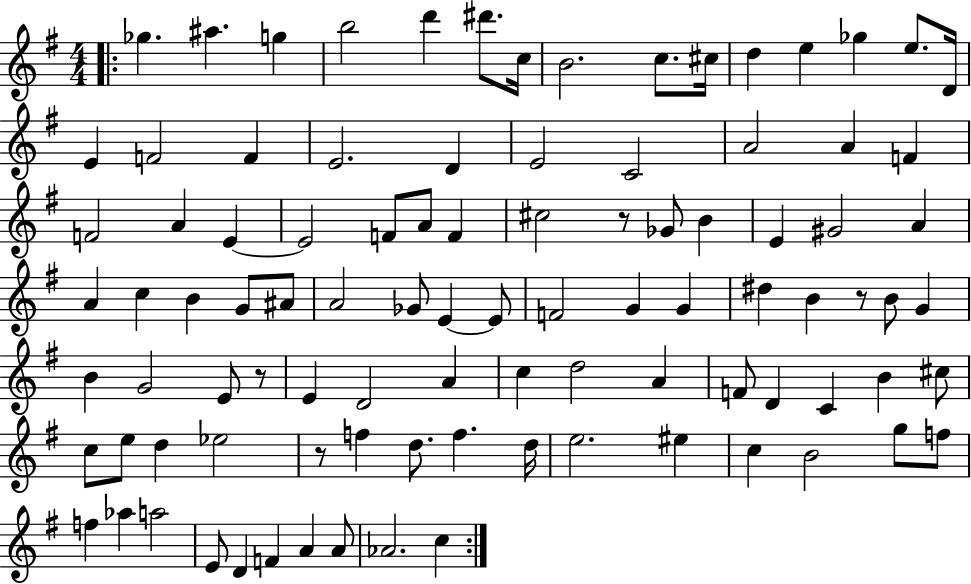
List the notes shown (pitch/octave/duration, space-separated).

Gb5/q. A#5/q. G5/q B5/h D6/q D#6/e. C5/s B4/h. C5/e. C#5/s D5/q E5/q Gb5/q E5/e. D4/s E4/q F4/h F4/q E4/h. D4/q E4/h C4/h A4/h A4/q F4/q F4/h A4/q E4/q E4/h F4/e A4/e F4/q C#5/h R/e Gb4/e B4/q E4/q G#4/h A4/q A4/q C5/q B4/q G4/e A#4/e A4/h Gb4/e E4/q E4/e F4/h G4/q G4/q D#5/q B4/q R/e B4/e G4/q B4/q G4/h E4/e R/e E4/q D4/h A4/q C5/q D5/h A4/q F4/e D4/q C4/q B4/q C#5/e C5/e E5/e D5/q Eb5/h R/e F5/q D5/e. F5/q. D5/s E5/h. E#5/q C5/q B4/h G5/e F5/e F5/q Ab5/q A5/h E4/e D4/q F4/q A4/q A4/e Ab4/h. C5/q